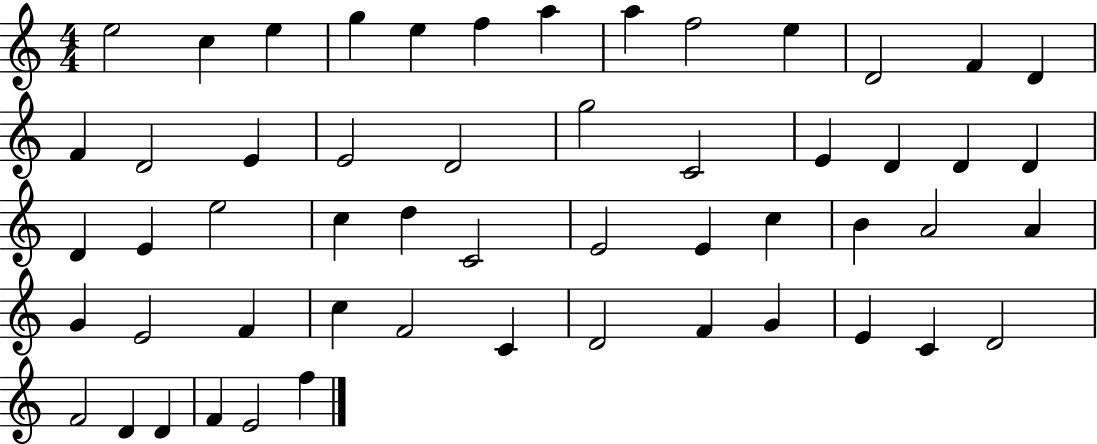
E5/h C5/q E5/q G5/q E5/q F5/q A5/q A5/q F5/h E5/q D4/h F4/q D4/q F4/q D4/h E4/q E4/h D4/h G5/h C4/h E4/q D4/q D4/q D4/q D4/q E4/q E5/h C5/q D5/q C4/h E4/h E4/q C5/q B4/q A4/h A4/q G4/q E4/h F4/q C5/q F4/h C4/q D4/h F4/q G4/q E4/q C4/q D4/h F4/h D4/q D4/q F4/q E4/h F5/q